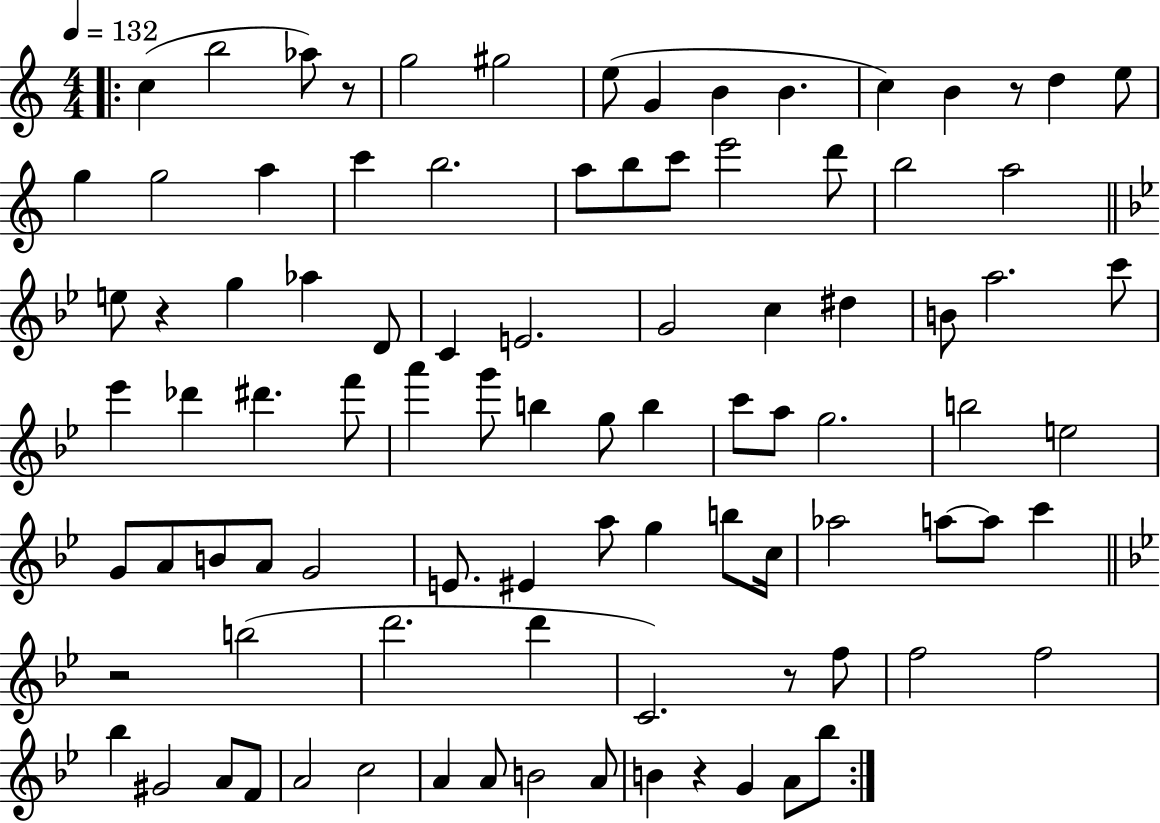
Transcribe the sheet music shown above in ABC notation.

X:1
T:
M:4/4
L:1/8
Q:1/4=132
K:C
|: (c2 b4 _a) z | g4 ^g4 | (e G2 B2 B3 | c2) B2 z d2 e |
g2 g4 a2 | c'2 b6 | a b c' e'4 d' | b4 a4 ||
K:Bb
=e z2 g2 _a2 D | C2 =E6 | G4 c2 ^d2 | =B a6 c' |
e'2 _d'2 ^d'3 f' | a'2 g' =b2 g =b2 | c' a g6 | =b4 =e4 |
G A =B A G4 | =E3/2 ^E2 a g2 =b c/2 | _a4 =a- =a c'2 ||
K:Gm
z4 (=b4 | d'6 d'2 | C6) z f | f4 f4 |
b2 ^G4 A F | A4 c4 | A2 A =B4 A | =B2 z2 G2 A _b :|